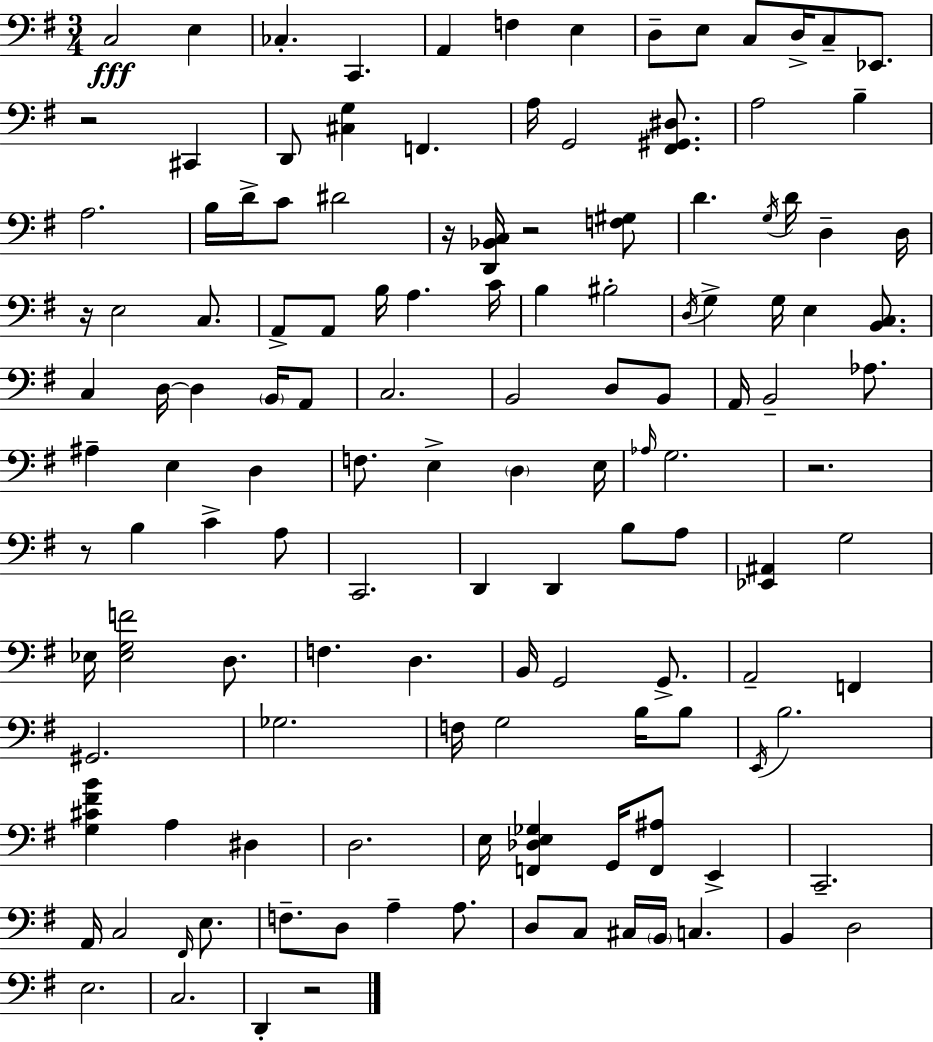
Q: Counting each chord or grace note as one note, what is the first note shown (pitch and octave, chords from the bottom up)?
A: C3